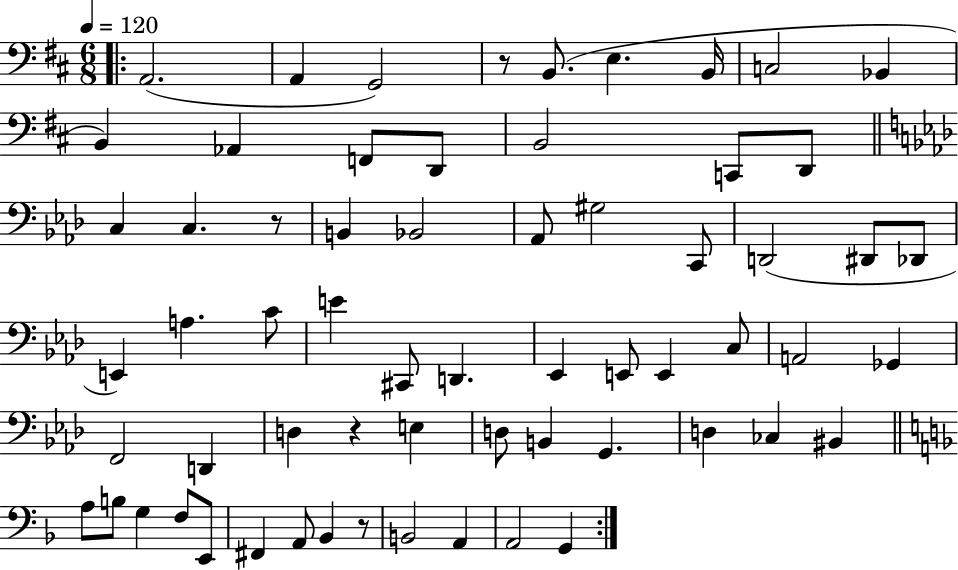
X:1
T:
M:6/8
L:1/8
Q:1/4=120
K:D clef=bass
|: (A,,6 | A,,2 G,,4) | z (B,,3/2 E,3 B,,/2 | =C,4 _B,,2 |
B,,2) _A,,2 =F,, D,, | B,,4 =C,, D,, ||
K:Ab clef=bass
C,2 C,3 z | =B,,2 _B,,4 | A,, ^G,4 C,, | (=D,,4 ^D,, _D,, |
=E,,2) =A,3 C | =E2 ^C,, =D,,3 | E,,2 =E,, =E,,2 C, | =A,,4 _G,,2 |
F,,4 =D,,2 | =D,2 z2 =E,2 | =D, =B,,2 G,,3 | =D,2 _C,2 ^B,,2 ||
K:Dm clef=bass
A, =B, G,2 F, E,, | ^F,,2 A,, B,,2 z | =B,,4 A,,2 | A,,4 G,,2 :|